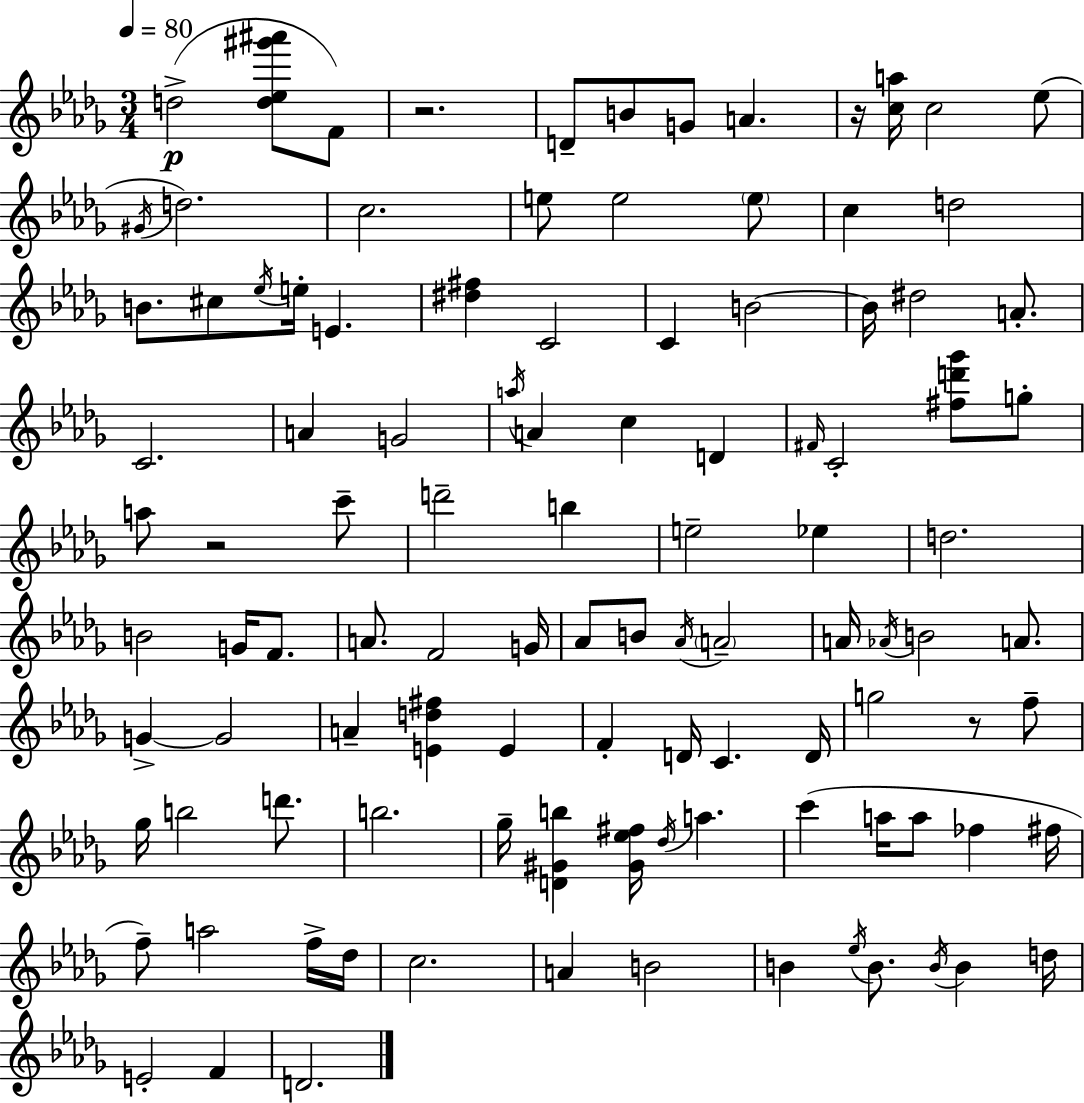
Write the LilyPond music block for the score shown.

{
  \clef treble
  \numericTimeSignature
  \time 3/4
  \key bes \minor
  \tempo 4 = 80
  d''2->(\p <d'' ees'' gis''' ais'''>8 f'8) | r2. | d'8-- b'8 g'8 a'4. | r16 <c'' a''>16 c''2 ees''8( | \break \acciaccatura { gis'16 } d''2.) | c''2. | e''8 e''2 \parenthesize e''8 | c''4 d''2 | \break b'8. cis''8 \acciaccatura { ees''16 } e''16-. e'4. | <dis'' fis''>4 c'2 | c'4 b'2~ | b'16 dis''2 a'8.-. | \break c'2. | a'4 g'2 | \acciaccatura { a''16 } a'4 c''4 d'4 | \grace { fis'16 } c'2-. <fis'' d''' ges'''>8 g''8-. | \break a''8 r2 c'''8-- | d'''2-- b''4 | e''2-- ees''4 | d''2. | \break b'2 g'16 f'8. | a'8. f'2 g'16 | aes'8 b'8 \acciaccatura { aes'16 } \parenthesize a'2-- | a'16 \acciaccatura { aes'16 } b'2 a'8. | \break g'4->~ g'2 | a'4-- <e' d'' fis''>4 e'4 | f'4-. d'16 c'4. d'16 | g''2 r8 f''8-- | \break ges''16 b''2 d'''8. | b''2. | ges''16-- <d' gis' b''>4 <gis' ees'' fis''>16 \acciaccatura { des''16 } a''4. | c'''4( a''16 a''8 fes''4 fis''16 | \break f''8--) a''2 f''16-> des''16 | c''2. | a'4 b'2 | b'4 \acciaccatura { ees''16 } b'8. \acciaccatura { b'16 } b'4 d''16 | \break e'2-. f'4 | d'2. | \bar "|."
}